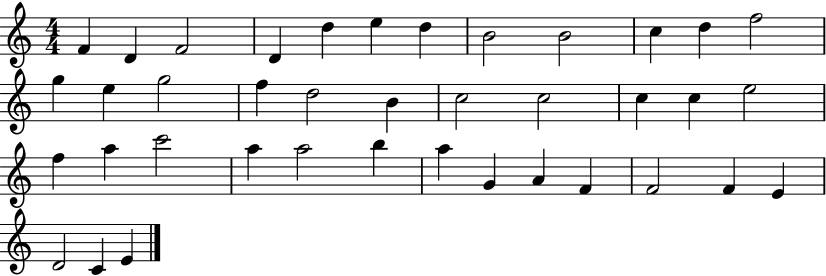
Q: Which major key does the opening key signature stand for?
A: C major